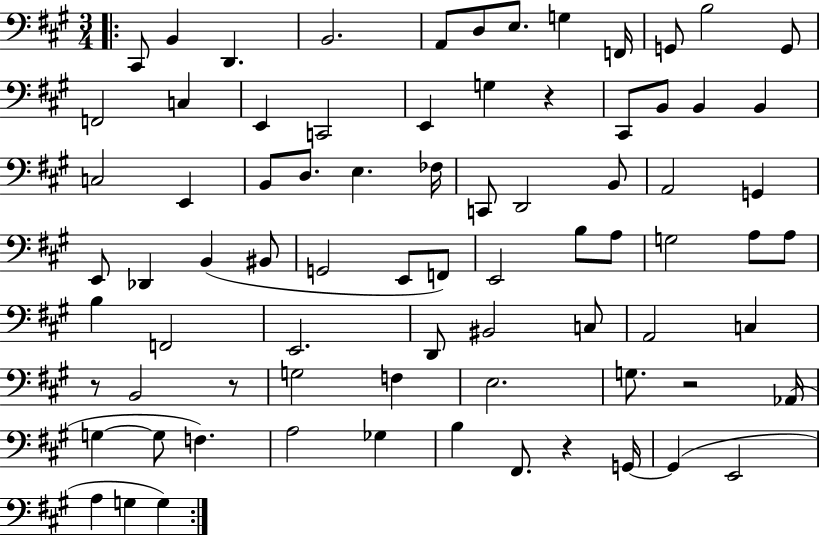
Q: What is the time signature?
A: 3/4